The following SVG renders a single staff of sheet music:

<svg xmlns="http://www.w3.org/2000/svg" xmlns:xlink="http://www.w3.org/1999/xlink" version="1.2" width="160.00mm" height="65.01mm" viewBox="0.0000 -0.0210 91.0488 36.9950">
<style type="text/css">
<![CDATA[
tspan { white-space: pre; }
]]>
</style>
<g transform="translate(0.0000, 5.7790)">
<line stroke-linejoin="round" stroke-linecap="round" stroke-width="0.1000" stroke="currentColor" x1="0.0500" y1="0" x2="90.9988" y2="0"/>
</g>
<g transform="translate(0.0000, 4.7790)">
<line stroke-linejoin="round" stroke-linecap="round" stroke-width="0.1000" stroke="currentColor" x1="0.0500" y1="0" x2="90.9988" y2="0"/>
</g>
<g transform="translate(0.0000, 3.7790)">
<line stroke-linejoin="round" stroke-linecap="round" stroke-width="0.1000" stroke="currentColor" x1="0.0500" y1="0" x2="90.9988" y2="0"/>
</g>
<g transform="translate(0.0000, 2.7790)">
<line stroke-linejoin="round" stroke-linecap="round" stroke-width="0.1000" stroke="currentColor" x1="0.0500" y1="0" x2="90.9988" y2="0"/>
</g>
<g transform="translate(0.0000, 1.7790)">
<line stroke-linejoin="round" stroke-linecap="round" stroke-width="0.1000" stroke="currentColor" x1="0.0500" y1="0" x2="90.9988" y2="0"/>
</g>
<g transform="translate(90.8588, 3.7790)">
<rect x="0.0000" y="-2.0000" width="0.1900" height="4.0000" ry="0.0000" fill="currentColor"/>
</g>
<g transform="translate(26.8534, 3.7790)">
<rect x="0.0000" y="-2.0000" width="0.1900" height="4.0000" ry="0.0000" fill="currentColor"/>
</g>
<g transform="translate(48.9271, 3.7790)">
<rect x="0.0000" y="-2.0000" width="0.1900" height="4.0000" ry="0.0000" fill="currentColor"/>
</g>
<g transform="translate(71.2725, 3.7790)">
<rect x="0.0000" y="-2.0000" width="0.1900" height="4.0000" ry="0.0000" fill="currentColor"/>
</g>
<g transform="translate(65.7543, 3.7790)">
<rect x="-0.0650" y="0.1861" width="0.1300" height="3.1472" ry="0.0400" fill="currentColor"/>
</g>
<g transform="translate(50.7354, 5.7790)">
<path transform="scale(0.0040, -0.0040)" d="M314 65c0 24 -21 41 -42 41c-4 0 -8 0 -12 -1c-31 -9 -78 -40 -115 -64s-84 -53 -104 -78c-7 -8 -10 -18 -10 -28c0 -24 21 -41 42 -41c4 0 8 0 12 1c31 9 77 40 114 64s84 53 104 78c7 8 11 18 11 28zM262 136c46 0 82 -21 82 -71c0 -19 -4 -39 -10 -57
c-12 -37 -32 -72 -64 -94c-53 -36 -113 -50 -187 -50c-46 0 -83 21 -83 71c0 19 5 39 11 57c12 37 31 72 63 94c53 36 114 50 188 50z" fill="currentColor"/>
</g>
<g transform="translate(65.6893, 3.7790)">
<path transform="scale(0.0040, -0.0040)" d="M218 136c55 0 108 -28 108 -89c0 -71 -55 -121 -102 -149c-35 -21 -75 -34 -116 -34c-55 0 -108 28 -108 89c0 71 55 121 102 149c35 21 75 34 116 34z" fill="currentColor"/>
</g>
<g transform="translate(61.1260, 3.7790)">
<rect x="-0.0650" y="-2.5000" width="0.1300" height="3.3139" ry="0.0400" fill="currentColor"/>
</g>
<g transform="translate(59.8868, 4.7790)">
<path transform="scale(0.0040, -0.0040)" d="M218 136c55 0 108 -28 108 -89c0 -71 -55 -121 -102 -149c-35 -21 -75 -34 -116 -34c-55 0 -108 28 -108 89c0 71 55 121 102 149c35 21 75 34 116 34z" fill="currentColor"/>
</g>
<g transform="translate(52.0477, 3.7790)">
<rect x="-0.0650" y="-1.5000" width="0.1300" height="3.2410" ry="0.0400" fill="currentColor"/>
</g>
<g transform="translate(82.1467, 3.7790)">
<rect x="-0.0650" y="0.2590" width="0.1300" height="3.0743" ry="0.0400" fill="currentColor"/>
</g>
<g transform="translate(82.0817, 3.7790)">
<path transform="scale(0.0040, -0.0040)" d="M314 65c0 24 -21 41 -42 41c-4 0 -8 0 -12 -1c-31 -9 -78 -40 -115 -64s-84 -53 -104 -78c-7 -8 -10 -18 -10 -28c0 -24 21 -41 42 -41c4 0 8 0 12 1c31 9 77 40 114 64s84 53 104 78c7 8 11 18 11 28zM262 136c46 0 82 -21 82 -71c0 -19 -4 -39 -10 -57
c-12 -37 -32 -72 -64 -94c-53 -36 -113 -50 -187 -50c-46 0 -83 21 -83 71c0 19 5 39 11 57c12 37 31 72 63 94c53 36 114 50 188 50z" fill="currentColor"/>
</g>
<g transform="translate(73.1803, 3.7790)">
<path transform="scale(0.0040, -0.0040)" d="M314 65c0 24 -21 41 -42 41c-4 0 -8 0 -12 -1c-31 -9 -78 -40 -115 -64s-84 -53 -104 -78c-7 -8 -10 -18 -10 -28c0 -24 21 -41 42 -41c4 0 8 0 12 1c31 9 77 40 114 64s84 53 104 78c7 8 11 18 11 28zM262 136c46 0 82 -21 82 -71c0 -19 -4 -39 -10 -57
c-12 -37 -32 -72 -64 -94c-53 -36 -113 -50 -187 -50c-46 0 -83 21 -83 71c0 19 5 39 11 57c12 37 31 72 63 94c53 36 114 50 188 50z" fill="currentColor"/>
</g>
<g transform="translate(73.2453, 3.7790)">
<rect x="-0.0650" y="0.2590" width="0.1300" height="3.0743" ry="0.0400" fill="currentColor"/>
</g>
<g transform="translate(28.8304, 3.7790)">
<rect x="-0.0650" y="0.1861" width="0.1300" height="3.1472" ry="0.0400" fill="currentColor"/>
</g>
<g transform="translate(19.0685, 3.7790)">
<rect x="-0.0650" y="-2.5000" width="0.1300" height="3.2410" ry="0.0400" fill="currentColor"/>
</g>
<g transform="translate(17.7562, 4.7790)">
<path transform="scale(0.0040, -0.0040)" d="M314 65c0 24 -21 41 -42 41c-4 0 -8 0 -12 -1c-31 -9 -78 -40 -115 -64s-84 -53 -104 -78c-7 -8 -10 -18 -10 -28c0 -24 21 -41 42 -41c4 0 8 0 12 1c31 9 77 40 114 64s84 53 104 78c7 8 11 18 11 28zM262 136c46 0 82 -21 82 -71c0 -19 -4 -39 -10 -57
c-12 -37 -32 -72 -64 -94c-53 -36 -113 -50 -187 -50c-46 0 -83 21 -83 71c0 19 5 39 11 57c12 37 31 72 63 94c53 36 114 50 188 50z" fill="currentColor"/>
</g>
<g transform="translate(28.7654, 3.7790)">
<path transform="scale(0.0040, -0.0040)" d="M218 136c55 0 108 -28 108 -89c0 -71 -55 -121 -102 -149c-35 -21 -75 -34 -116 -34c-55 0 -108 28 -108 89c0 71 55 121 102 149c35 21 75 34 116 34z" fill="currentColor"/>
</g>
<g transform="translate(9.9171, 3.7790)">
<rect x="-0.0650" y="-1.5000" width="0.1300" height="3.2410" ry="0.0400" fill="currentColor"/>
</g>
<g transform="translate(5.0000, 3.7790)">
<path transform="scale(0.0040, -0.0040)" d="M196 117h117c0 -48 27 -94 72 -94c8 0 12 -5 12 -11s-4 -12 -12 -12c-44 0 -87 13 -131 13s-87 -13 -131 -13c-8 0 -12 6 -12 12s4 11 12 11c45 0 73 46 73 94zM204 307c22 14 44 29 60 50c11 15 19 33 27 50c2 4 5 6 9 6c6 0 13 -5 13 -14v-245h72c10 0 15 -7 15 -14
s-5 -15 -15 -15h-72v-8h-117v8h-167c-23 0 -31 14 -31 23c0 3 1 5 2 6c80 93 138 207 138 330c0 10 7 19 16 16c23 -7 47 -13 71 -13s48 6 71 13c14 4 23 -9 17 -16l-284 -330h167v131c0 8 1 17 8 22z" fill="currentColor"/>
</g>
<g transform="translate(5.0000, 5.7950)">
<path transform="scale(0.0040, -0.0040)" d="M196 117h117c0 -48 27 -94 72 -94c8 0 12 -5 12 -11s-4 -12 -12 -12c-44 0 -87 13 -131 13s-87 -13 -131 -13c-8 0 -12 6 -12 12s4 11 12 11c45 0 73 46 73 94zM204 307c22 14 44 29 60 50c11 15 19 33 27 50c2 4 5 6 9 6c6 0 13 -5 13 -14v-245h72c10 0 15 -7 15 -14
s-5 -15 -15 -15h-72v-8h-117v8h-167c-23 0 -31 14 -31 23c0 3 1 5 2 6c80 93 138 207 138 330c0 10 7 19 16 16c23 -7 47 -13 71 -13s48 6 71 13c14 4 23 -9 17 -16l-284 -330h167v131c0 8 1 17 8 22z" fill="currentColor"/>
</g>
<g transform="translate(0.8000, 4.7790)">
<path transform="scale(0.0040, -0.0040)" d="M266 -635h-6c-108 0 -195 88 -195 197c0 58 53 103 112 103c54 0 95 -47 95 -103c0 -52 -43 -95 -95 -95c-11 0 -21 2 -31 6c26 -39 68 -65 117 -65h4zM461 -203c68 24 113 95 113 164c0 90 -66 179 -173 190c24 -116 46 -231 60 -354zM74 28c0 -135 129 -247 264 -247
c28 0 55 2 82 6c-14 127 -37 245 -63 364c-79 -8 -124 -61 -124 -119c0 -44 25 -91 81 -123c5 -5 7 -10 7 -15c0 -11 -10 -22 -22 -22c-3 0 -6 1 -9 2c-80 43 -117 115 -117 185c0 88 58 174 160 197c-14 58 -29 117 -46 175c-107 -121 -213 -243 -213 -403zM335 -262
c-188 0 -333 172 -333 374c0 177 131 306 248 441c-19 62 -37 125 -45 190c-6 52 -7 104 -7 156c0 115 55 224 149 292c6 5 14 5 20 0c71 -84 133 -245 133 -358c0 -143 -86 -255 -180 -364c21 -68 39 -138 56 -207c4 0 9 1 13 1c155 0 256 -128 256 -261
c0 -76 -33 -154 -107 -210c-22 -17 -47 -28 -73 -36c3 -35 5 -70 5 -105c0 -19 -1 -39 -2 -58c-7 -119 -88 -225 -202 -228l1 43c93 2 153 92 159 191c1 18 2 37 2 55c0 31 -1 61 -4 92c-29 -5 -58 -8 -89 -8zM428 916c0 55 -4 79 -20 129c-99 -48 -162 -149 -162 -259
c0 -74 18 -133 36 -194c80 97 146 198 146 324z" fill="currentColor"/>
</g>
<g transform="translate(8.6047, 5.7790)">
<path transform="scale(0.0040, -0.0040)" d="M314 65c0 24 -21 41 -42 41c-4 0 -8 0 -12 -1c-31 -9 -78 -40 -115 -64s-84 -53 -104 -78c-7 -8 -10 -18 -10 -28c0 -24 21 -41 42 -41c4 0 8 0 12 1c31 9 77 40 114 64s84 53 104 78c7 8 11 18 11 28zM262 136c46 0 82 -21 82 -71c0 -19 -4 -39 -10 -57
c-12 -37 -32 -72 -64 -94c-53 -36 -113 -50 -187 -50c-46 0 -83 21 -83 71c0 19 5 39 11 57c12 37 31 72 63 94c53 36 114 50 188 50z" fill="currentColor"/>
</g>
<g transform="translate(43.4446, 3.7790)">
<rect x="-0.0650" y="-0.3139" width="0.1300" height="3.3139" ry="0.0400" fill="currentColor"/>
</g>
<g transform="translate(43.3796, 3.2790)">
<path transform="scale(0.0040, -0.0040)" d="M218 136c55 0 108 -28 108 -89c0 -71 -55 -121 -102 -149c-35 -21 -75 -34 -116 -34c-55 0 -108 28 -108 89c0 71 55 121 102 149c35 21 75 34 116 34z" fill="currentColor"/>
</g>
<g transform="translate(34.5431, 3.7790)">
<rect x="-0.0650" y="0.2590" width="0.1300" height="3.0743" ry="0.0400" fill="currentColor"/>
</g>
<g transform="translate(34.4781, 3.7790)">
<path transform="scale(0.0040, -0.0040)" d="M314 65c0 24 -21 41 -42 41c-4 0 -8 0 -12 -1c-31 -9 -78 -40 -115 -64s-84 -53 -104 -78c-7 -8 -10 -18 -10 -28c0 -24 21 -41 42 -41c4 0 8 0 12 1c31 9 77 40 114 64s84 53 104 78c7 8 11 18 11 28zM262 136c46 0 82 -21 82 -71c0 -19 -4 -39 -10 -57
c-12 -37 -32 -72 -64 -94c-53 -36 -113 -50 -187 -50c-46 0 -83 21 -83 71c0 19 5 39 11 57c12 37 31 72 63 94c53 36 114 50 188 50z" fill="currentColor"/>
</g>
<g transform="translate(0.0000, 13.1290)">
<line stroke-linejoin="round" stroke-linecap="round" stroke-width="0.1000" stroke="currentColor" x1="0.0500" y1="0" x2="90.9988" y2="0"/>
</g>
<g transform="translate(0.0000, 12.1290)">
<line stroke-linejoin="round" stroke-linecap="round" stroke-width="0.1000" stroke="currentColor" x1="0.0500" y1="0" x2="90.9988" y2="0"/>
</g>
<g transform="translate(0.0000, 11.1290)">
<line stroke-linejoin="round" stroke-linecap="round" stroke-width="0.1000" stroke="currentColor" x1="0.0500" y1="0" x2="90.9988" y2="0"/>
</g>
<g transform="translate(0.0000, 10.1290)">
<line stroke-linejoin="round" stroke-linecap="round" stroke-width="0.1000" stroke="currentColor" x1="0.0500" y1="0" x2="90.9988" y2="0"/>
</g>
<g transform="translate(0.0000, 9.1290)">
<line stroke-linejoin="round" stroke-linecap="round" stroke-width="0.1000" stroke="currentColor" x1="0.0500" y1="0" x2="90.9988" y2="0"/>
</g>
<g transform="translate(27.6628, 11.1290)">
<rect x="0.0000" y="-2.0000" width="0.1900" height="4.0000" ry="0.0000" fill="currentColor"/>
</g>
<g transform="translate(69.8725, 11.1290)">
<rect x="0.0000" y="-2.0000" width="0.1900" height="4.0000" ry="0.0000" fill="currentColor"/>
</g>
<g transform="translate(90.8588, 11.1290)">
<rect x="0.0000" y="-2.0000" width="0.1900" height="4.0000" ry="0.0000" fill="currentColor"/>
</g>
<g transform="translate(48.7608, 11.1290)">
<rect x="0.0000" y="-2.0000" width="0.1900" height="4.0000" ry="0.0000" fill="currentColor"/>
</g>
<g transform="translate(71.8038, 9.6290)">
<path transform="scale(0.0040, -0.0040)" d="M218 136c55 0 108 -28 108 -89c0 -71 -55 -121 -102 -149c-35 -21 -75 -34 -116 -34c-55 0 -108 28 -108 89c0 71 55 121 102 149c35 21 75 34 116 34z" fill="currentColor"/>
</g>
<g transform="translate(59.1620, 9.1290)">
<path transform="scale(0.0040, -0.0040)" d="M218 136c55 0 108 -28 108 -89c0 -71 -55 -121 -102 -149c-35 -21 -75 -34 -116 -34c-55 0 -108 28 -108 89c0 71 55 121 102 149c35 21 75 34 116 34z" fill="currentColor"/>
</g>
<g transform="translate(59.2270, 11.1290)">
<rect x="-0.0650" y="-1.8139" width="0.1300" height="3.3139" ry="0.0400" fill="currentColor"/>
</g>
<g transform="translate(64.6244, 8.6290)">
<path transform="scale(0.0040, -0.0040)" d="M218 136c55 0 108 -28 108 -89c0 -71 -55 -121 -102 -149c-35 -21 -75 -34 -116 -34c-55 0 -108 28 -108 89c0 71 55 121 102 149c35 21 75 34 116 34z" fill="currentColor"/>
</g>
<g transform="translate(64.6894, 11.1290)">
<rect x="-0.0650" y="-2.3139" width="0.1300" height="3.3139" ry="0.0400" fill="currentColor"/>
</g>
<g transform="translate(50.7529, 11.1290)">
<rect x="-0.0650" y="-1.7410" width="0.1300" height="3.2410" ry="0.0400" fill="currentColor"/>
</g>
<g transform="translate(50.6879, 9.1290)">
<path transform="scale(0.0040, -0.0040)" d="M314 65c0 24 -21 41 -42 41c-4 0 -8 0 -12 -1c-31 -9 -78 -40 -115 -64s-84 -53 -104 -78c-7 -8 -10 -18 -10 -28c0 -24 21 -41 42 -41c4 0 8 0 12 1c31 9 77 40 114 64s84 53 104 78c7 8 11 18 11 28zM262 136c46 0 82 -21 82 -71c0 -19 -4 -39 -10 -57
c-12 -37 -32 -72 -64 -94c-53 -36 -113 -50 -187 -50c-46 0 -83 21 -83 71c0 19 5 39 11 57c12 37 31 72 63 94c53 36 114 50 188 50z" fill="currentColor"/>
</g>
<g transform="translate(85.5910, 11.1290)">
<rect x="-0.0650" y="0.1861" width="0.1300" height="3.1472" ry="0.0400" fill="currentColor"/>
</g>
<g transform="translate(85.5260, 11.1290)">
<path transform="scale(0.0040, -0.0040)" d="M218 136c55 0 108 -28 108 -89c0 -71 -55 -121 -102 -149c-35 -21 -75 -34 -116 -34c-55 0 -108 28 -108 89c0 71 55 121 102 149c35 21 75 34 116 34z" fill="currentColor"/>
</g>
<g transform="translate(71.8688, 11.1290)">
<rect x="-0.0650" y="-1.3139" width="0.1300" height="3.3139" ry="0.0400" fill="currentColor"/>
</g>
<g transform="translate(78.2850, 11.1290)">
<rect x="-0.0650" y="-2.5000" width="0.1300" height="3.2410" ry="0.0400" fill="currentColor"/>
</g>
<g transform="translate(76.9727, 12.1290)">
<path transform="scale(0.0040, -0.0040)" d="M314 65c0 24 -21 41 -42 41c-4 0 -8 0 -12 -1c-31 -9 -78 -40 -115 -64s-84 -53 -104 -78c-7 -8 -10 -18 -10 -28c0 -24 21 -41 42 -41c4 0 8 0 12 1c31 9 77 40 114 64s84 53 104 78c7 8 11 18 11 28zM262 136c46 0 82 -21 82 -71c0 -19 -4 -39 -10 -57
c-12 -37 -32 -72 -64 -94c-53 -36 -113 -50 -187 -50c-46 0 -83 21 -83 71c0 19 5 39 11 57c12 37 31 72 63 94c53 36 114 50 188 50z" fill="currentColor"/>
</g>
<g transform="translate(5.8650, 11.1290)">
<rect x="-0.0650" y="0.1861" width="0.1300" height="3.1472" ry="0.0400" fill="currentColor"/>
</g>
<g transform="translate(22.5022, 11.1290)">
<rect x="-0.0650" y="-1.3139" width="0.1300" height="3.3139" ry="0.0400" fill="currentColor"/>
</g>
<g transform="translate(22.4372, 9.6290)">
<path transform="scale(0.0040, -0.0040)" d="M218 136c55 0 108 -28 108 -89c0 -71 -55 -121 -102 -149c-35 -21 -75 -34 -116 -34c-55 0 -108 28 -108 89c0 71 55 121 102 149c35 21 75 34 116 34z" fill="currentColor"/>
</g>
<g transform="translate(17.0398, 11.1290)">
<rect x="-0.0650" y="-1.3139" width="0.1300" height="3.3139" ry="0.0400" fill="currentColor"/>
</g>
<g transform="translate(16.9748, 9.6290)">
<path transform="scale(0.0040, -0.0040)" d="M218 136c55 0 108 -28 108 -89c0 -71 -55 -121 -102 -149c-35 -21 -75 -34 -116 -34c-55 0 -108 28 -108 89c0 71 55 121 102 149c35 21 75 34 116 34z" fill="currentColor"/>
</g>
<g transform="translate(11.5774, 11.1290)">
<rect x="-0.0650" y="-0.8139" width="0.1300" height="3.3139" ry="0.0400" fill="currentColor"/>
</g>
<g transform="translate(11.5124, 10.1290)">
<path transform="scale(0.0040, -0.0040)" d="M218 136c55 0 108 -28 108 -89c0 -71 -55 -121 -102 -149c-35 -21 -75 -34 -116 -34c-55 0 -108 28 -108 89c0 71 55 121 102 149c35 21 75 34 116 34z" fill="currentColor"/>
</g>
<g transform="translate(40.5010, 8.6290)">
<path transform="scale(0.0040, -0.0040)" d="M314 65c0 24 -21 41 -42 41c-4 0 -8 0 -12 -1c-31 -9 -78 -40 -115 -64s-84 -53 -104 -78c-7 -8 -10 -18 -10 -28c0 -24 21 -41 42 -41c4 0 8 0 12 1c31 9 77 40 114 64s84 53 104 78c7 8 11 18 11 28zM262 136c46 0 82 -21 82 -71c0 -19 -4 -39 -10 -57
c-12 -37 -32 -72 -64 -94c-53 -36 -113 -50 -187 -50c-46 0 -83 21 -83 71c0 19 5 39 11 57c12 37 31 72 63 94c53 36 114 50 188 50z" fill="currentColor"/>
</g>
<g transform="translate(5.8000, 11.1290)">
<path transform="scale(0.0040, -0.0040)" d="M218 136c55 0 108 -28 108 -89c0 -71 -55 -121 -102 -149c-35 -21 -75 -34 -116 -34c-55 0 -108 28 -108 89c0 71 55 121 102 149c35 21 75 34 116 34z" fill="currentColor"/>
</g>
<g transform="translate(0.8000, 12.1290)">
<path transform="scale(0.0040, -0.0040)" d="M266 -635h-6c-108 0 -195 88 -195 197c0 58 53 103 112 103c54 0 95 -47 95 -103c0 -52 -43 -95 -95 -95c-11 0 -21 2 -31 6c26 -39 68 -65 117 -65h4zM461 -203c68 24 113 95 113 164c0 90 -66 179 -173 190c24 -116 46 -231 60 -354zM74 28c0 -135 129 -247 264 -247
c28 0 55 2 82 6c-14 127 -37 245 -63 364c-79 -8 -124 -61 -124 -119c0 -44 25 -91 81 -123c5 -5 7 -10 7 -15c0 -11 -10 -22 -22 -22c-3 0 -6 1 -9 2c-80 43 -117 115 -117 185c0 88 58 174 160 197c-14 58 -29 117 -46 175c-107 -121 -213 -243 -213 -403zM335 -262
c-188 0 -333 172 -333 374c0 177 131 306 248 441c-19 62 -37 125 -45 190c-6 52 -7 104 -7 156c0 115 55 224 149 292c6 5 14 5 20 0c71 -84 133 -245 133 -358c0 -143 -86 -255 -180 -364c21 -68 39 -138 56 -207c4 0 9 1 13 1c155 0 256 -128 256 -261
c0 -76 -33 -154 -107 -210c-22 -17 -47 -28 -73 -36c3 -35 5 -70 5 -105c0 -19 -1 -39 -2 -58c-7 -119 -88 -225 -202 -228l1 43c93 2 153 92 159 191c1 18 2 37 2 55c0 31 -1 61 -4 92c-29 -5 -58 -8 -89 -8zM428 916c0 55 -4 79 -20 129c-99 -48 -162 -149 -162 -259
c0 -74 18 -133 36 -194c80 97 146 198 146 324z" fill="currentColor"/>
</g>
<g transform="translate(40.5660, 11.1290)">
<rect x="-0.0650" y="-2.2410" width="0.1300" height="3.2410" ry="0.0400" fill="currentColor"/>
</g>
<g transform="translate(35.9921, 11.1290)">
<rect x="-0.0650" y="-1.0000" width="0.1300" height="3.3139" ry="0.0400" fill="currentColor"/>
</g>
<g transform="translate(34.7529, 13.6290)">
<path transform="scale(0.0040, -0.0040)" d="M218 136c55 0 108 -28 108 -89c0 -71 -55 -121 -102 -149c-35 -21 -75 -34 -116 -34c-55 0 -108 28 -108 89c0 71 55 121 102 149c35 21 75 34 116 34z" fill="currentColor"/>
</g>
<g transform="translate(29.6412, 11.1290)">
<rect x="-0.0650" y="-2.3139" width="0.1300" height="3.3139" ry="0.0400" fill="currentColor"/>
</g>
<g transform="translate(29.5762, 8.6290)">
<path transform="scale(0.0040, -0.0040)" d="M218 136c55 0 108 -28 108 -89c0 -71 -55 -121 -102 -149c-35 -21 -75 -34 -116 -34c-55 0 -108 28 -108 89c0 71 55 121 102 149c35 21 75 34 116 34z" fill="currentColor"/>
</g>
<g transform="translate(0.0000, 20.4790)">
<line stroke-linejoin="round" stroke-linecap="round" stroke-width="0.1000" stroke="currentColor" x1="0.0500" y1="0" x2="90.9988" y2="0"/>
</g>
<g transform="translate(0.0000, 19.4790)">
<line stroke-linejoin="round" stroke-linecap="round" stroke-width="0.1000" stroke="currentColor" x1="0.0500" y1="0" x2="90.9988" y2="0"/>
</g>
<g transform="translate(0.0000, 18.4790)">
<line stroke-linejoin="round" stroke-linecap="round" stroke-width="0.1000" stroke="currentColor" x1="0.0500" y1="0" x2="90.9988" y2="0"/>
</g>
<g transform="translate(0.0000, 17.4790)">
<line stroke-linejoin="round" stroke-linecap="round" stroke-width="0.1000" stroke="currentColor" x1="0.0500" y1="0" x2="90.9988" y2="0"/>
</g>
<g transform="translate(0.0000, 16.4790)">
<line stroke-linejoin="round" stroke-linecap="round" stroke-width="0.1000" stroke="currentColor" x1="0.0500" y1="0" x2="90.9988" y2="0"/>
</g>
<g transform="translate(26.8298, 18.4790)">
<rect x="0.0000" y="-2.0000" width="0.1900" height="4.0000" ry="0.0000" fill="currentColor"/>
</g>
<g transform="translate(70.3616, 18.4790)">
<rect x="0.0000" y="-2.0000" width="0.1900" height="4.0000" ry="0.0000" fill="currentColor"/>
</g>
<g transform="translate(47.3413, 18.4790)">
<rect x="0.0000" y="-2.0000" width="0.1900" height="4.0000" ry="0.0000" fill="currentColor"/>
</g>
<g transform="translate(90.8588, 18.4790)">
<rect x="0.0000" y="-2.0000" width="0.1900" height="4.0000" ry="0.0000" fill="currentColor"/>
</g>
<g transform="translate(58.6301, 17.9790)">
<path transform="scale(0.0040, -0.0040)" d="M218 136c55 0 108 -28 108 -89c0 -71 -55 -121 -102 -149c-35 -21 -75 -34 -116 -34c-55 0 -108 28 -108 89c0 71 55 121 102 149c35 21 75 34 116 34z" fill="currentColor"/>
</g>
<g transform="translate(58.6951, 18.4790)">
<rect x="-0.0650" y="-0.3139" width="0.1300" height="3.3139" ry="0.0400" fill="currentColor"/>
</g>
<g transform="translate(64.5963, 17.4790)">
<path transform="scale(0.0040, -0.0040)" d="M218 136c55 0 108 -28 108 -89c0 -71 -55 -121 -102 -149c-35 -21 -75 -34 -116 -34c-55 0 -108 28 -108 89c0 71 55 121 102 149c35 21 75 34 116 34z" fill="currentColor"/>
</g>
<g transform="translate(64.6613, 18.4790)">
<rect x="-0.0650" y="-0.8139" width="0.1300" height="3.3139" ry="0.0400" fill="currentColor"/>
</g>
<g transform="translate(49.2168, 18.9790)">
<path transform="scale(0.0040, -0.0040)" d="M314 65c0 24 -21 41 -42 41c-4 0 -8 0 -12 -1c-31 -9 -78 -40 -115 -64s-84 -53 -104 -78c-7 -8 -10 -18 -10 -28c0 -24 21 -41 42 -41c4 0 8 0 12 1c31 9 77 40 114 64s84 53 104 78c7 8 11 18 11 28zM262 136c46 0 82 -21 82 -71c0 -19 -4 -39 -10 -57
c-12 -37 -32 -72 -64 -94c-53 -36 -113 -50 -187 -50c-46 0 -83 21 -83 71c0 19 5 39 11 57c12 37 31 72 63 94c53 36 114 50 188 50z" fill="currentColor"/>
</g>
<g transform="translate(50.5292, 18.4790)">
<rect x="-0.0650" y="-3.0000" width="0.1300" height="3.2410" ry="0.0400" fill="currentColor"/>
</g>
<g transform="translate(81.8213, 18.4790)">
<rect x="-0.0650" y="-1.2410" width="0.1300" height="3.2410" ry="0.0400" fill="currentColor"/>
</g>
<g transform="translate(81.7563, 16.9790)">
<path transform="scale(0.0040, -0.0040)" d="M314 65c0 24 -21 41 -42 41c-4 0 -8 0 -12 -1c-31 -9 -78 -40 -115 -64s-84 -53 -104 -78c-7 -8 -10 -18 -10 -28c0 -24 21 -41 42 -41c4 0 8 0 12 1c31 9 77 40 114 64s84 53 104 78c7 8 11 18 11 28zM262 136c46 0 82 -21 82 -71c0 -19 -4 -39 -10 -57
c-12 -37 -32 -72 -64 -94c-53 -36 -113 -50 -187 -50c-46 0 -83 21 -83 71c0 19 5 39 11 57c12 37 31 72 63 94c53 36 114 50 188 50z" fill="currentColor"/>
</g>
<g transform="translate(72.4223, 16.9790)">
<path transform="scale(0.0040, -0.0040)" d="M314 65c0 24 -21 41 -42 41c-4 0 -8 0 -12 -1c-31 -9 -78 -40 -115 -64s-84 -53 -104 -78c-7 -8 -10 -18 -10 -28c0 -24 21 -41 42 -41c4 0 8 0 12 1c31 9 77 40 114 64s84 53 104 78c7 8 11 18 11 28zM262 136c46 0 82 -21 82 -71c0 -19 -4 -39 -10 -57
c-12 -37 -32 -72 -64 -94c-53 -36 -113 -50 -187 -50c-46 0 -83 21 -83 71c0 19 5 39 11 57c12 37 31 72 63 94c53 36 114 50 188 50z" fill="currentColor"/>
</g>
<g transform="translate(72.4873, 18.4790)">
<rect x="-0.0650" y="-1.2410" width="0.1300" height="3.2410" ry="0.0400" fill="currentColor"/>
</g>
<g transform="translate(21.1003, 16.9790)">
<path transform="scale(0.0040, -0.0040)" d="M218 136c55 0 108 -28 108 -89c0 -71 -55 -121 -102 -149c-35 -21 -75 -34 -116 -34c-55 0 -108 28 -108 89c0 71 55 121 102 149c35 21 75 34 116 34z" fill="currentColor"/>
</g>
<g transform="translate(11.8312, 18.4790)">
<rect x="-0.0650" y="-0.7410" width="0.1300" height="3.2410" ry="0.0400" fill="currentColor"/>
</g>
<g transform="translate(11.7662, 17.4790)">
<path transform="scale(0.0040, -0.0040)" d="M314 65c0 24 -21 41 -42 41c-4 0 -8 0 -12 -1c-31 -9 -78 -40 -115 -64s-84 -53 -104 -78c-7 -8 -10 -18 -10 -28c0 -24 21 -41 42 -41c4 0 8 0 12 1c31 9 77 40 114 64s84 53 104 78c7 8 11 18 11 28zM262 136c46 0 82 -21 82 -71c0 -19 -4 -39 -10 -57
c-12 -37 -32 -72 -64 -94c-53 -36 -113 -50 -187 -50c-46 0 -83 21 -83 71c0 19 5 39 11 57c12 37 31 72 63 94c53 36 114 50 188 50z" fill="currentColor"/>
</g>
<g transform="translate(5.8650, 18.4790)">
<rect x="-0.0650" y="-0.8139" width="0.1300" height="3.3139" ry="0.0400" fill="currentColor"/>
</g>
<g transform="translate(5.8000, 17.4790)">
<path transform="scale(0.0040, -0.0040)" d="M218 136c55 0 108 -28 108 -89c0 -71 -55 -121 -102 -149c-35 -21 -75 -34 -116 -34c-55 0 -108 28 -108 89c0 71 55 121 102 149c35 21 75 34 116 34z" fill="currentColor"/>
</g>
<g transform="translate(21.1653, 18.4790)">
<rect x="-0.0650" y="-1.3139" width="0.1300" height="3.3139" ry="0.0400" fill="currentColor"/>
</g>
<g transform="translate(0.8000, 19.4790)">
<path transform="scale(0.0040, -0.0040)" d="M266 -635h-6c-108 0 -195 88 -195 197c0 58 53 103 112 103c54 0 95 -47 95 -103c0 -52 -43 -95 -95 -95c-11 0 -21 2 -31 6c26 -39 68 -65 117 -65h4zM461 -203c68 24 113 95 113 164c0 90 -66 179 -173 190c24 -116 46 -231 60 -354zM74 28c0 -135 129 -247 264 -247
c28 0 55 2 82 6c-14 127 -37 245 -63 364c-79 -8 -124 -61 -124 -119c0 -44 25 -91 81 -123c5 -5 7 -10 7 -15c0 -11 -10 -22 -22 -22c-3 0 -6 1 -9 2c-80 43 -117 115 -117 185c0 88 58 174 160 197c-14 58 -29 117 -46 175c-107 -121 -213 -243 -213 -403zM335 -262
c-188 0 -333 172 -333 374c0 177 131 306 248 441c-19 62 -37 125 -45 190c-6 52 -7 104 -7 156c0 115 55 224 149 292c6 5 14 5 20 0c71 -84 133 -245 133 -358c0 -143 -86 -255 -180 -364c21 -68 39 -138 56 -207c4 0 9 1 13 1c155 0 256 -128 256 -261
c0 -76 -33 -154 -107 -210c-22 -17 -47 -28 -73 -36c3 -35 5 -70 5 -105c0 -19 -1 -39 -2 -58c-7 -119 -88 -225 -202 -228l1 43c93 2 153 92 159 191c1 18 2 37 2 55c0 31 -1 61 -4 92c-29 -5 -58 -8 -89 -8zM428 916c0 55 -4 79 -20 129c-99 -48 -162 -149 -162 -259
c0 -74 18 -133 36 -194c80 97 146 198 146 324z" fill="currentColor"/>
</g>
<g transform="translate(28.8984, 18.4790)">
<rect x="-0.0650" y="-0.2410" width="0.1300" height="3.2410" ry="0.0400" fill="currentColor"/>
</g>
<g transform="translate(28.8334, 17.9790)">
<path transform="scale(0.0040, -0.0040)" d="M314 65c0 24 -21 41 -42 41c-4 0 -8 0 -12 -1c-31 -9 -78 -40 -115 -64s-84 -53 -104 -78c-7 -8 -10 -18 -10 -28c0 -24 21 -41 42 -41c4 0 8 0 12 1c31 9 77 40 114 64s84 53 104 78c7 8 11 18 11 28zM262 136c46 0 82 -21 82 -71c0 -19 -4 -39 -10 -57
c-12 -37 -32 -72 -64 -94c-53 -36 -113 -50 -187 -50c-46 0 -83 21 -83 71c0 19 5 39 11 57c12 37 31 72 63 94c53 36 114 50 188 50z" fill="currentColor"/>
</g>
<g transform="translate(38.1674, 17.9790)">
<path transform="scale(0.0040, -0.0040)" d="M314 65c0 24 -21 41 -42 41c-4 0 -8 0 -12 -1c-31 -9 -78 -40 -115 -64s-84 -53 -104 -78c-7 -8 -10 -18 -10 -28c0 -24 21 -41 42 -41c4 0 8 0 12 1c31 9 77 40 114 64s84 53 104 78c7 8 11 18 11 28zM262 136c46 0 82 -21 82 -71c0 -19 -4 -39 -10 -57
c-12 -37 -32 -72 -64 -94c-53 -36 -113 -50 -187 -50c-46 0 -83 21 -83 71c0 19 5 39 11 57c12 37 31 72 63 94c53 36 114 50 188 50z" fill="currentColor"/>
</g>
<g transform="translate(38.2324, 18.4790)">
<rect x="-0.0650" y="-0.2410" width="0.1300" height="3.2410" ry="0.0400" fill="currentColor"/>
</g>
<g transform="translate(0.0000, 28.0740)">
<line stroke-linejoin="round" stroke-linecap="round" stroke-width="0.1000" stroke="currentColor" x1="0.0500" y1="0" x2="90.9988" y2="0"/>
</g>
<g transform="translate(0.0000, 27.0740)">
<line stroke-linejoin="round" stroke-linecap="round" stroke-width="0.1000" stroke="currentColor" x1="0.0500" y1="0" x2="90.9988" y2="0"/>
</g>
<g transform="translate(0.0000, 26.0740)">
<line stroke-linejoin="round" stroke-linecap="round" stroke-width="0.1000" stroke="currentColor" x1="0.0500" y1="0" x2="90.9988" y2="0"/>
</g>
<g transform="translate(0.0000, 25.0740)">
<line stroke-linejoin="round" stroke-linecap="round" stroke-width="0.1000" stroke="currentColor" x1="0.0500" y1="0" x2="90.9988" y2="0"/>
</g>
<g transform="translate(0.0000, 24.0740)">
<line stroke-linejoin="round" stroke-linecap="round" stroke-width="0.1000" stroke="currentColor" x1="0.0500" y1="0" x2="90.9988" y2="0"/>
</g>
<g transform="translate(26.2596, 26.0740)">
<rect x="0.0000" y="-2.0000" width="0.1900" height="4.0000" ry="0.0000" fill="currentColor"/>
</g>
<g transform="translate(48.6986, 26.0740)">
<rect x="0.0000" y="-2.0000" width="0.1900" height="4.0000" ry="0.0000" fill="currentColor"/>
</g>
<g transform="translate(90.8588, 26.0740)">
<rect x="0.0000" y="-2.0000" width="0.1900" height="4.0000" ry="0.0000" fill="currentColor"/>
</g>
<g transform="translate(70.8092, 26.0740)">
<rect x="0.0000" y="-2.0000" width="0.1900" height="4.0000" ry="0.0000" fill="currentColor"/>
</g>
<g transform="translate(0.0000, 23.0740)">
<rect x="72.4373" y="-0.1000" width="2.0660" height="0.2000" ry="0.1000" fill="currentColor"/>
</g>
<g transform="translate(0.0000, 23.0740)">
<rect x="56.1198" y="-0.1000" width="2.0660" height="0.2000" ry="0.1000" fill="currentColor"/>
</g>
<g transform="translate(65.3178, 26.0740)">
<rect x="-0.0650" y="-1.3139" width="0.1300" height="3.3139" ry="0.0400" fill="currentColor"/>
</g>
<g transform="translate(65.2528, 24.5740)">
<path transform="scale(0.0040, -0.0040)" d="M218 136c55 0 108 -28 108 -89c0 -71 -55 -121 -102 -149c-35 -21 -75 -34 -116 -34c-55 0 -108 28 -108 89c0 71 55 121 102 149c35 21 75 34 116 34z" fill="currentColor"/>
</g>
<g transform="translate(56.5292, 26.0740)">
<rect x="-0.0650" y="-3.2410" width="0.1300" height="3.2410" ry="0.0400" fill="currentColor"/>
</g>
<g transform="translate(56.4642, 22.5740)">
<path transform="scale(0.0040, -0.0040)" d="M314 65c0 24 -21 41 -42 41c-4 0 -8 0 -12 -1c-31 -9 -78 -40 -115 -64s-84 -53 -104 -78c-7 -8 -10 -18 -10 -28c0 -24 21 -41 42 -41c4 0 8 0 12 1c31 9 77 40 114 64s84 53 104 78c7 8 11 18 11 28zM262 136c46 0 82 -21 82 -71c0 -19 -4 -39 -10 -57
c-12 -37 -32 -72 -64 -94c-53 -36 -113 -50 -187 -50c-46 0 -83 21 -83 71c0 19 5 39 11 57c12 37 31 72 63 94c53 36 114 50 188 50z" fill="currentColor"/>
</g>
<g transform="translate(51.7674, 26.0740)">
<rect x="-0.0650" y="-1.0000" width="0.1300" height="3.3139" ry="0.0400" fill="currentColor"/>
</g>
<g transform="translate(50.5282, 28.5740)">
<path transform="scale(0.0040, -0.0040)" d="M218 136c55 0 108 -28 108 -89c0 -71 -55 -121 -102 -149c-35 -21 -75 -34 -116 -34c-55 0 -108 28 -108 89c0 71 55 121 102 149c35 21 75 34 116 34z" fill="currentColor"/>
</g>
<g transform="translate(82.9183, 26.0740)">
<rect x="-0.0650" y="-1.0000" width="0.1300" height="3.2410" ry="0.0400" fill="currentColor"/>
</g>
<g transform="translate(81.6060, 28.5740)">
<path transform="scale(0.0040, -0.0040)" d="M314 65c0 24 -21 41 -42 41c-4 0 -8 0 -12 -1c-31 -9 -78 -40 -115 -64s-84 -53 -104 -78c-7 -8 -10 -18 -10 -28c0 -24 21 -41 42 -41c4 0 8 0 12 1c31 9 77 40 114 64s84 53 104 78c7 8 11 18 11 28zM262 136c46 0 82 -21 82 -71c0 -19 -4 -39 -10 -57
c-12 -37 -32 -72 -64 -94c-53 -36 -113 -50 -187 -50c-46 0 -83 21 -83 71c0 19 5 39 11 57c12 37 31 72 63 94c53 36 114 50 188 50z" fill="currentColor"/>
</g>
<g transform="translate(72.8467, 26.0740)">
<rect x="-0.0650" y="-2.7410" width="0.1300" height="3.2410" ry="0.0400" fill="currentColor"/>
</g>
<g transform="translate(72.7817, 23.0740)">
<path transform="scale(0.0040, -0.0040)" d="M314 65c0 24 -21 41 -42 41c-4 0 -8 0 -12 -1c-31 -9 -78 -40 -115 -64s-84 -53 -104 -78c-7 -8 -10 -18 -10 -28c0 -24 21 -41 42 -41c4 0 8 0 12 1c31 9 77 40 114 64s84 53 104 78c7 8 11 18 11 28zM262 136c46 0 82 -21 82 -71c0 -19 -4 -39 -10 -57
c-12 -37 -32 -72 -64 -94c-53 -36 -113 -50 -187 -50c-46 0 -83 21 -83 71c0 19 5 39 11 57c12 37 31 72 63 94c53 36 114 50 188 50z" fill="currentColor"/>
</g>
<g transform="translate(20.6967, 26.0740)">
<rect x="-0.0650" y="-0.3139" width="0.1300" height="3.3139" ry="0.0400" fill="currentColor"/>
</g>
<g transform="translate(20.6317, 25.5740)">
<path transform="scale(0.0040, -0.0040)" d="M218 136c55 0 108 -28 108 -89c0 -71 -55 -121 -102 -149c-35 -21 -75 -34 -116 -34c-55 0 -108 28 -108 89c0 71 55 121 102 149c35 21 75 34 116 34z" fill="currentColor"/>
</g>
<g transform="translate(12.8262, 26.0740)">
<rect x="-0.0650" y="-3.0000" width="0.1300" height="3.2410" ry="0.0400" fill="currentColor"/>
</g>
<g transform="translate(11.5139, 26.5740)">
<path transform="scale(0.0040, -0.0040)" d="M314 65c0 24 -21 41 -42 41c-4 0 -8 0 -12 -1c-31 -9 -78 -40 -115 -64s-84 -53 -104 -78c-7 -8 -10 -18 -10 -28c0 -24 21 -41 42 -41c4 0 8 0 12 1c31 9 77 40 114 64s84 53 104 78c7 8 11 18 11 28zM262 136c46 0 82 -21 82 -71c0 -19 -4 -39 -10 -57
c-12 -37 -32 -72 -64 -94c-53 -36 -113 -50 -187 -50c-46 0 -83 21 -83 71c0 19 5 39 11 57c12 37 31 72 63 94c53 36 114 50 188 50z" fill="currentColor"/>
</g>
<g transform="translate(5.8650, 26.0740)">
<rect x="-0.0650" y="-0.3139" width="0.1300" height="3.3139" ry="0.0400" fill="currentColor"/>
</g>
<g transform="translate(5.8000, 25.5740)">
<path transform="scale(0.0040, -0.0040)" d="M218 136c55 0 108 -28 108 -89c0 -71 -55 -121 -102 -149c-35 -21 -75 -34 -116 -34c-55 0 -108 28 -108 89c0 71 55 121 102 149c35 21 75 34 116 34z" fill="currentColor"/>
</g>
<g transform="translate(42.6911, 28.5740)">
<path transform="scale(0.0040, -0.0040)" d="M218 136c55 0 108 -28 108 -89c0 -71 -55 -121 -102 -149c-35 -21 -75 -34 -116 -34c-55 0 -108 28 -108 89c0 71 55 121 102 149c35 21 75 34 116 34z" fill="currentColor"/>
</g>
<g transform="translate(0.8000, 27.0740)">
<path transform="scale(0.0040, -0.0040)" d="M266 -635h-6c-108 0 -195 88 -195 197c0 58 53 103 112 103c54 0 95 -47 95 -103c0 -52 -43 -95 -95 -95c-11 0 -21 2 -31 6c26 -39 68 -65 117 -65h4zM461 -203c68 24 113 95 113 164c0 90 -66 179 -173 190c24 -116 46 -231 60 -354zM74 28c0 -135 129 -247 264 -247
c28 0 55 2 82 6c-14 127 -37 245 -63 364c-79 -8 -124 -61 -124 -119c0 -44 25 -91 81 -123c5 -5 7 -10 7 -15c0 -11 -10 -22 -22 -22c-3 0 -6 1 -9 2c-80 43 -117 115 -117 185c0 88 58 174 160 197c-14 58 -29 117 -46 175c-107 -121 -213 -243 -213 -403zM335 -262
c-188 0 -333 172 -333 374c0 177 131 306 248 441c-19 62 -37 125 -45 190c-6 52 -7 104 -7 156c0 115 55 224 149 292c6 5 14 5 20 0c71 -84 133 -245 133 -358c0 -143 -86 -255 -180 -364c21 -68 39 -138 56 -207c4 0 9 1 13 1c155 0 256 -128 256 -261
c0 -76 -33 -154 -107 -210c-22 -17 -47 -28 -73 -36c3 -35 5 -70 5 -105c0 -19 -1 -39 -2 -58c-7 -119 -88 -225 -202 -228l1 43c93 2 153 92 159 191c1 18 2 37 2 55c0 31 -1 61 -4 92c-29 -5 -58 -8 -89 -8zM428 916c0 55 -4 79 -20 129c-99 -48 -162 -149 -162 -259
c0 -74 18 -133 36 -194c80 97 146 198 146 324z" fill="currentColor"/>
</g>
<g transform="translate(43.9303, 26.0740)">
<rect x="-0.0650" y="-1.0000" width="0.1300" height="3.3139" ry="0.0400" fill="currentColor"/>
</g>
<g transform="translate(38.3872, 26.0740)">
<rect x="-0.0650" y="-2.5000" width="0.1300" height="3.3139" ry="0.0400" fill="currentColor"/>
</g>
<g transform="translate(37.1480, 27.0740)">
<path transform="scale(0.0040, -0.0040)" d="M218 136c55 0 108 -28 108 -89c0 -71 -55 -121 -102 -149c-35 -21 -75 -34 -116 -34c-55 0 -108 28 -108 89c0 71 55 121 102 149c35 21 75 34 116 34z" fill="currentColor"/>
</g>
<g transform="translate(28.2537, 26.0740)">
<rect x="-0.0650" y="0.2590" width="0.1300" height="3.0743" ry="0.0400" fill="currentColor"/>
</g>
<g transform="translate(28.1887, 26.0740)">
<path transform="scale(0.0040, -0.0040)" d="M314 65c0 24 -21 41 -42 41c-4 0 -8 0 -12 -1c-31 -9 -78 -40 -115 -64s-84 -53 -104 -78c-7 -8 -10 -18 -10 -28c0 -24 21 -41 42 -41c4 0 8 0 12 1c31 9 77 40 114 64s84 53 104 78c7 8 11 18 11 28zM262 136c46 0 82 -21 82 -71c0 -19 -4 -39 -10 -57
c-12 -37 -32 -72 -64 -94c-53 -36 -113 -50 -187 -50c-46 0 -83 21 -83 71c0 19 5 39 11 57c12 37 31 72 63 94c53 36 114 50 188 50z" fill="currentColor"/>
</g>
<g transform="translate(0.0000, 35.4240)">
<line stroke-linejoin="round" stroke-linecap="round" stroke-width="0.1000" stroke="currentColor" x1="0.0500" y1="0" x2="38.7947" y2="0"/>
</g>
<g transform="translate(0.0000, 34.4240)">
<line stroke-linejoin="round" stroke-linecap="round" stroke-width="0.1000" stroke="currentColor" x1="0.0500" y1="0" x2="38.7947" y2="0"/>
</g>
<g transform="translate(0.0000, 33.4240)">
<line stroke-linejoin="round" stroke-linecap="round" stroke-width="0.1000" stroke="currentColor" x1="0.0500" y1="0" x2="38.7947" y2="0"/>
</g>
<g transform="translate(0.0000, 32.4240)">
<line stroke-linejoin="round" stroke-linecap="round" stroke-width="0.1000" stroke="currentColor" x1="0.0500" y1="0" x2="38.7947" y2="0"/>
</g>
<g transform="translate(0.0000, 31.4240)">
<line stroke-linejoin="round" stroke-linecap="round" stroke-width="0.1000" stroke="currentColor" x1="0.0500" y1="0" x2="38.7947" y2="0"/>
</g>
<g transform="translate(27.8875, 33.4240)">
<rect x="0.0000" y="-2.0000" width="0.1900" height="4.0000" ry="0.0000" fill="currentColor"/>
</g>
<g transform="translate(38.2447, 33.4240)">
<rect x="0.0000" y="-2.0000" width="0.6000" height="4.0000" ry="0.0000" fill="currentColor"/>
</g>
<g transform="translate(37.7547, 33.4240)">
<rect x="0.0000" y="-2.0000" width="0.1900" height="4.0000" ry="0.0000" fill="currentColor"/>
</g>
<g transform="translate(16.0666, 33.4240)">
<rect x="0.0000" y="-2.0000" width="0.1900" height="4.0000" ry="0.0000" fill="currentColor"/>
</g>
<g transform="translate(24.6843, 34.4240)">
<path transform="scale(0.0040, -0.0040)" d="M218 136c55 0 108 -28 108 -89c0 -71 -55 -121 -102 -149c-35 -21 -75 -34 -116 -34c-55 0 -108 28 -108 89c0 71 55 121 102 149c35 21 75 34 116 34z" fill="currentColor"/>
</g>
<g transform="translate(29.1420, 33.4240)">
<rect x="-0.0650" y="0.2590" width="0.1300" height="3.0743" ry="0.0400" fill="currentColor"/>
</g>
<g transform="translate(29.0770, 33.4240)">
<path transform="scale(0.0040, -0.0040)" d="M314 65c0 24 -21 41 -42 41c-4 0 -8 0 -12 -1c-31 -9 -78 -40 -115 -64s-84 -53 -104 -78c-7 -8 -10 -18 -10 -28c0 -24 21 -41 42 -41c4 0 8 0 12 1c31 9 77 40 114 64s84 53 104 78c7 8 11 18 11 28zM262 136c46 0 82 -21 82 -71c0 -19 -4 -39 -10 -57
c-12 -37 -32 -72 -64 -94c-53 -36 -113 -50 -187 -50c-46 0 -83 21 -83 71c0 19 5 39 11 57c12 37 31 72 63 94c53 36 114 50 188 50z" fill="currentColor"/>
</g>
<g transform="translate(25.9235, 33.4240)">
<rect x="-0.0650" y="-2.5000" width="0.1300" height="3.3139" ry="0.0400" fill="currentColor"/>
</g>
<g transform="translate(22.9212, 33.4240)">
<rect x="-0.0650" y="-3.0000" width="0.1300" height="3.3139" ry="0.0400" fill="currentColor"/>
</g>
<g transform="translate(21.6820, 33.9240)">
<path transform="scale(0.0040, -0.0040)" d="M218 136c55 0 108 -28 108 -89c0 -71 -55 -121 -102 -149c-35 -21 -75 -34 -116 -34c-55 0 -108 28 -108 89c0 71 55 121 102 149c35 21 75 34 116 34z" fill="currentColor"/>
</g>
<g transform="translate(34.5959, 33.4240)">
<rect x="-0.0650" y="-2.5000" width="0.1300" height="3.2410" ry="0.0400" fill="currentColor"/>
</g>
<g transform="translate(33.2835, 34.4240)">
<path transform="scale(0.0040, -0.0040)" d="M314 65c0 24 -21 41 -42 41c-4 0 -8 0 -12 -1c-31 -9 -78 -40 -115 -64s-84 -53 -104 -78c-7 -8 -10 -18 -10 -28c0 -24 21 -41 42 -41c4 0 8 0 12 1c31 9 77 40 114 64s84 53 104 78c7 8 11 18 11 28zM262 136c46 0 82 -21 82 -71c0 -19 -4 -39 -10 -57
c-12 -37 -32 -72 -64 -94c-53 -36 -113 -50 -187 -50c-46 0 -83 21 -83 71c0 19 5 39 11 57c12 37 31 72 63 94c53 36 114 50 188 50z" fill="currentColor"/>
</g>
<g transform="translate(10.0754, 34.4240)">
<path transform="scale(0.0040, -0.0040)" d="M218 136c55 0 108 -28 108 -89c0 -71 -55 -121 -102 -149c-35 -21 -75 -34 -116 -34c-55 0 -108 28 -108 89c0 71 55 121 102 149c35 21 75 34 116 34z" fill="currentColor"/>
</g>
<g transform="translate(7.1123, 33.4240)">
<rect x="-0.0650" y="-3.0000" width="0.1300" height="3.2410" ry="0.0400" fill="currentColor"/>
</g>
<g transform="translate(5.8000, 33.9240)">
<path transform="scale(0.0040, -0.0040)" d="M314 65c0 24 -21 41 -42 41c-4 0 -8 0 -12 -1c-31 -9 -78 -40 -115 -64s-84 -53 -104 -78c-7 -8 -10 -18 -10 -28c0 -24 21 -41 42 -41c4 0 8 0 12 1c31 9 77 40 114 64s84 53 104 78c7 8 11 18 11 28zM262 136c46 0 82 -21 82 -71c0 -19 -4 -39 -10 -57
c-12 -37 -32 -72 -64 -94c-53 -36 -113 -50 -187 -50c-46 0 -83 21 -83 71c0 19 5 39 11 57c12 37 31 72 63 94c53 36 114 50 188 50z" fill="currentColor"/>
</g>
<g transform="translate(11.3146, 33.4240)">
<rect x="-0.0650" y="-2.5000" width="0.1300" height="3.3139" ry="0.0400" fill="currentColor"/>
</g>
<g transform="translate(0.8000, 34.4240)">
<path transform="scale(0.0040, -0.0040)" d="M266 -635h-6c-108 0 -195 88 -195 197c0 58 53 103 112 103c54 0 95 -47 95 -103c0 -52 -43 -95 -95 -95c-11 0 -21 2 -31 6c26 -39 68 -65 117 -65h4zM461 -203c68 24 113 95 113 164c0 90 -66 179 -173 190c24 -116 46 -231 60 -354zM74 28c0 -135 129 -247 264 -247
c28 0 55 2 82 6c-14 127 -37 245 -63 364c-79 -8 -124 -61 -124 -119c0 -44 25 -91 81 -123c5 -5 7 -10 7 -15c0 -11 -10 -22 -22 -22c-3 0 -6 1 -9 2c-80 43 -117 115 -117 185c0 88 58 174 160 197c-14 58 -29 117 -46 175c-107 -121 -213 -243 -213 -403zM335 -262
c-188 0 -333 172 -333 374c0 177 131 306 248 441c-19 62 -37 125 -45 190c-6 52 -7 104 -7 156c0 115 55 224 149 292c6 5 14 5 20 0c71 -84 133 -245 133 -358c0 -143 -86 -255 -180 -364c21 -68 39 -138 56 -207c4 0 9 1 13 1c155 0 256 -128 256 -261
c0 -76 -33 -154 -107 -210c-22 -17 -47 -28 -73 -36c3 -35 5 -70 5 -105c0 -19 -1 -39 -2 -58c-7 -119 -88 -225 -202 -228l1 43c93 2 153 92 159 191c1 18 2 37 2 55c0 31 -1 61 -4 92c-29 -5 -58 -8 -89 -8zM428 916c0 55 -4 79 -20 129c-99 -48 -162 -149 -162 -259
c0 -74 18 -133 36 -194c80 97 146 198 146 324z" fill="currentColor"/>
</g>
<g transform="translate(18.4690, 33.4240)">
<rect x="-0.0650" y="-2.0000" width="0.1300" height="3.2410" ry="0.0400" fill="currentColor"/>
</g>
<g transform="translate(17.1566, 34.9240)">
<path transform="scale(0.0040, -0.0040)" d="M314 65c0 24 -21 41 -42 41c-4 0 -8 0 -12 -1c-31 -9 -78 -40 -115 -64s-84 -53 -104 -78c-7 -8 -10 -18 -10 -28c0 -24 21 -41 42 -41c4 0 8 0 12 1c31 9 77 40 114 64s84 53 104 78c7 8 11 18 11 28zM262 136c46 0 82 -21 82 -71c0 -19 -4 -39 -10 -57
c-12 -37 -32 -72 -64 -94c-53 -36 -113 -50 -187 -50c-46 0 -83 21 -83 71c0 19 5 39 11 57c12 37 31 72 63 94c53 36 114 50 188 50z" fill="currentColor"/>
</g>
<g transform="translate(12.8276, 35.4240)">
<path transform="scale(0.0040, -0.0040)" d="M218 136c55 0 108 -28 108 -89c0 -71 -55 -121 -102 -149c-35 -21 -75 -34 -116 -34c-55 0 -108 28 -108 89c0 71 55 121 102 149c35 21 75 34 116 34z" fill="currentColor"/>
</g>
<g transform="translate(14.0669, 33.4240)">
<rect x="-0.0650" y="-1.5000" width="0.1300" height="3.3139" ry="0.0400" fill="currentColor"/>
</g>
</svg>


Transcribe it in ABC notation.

X:1
T:
M:4/4
L:1/8
K:C
E4 G4 | B2 B4 c2 | E4 G2 B2 | B4 B4 |
B2 d2 e2 e2 | g2 D2 g4 | f4 f2 g2 | e2 G4 B2 |
d2 d4 e2 | c4 c4 | A4 c2 d2 | e4 e4 |
c2 A4 c2 | B4 G2 D2 | D2 b4 e2 | a4 D4 |
A4 G2 E2 | F4 A2 G2 | B4 G4 |]